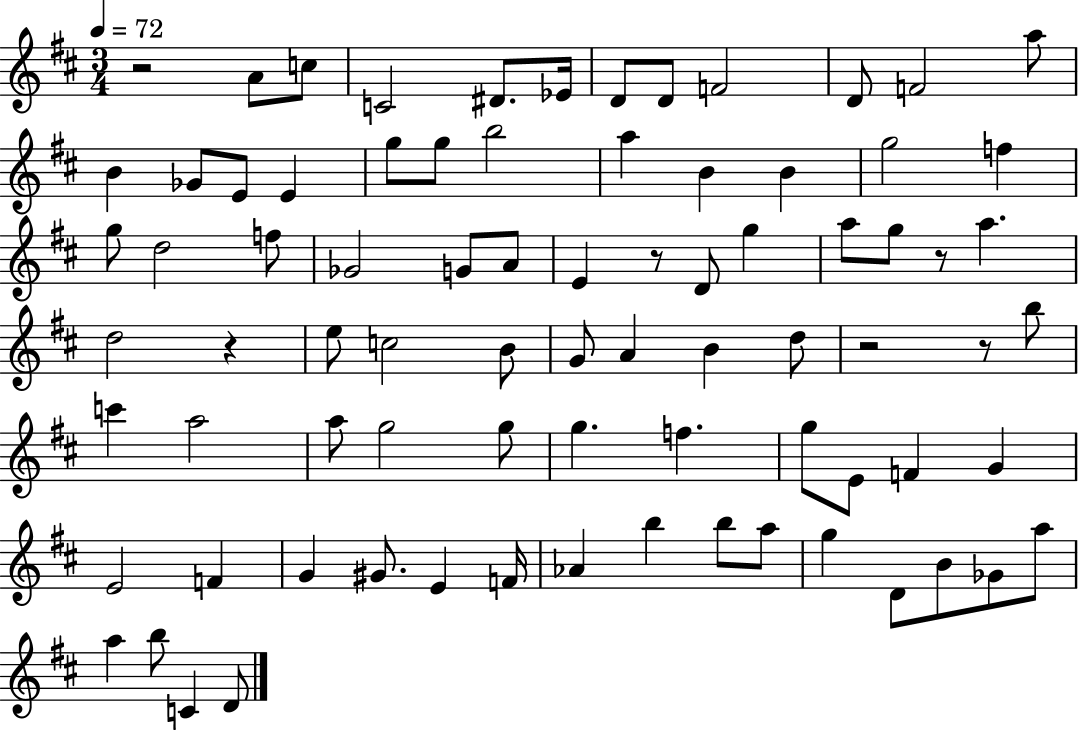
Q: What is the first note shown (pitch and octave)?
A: A4